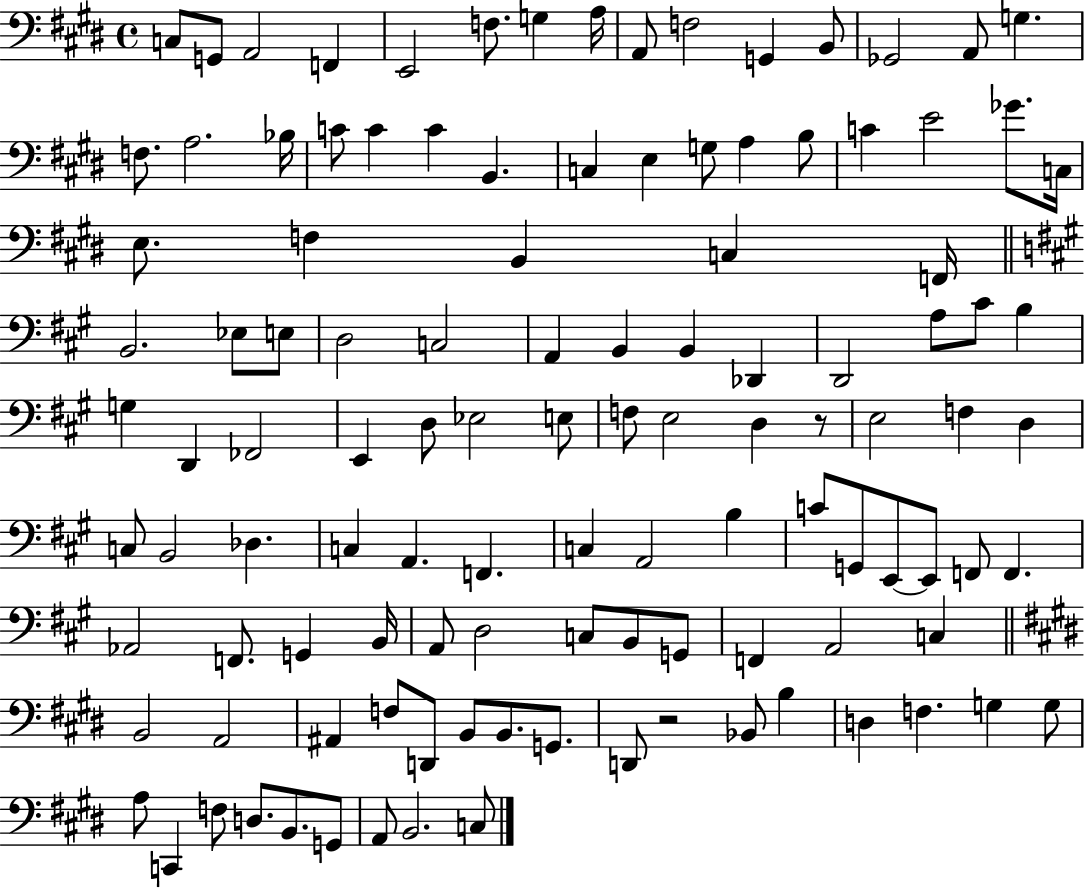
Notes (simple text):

C3/e G2/e A2/h F2/q E2/h F3/e. G3/q A3/s A2/e F3/h G2/q B2/e Gb2/h A2/e G3/q. F3/e. A3/h. Bb3/s C4/e C4/q C4/q B2/q. C3/q E3/q G3/e A3/q B3/e C4/q E4/h Gb4/e. C3/s E3/e. F3/q B2/q C3/q F2/s B2/h. Eb3/e E3/e D3/h C3/h A2/q B2/q B2/q Db2/q D2/h A3/e C#4/e B3/q G3/q D2/q Fb2/h E2/q D3/e Eb3/h E3/e F3/e E3/h D3/q R/e E3/h F3/q D3/q C3/e B2/h Db3/q. C3/q A2/q. F2/q. C3/q A2/h B3/q C4/e G2/e E2/e E2/e F2/e F2/q. Ab2/h F2/e. G2/q B2/s A2/e D3/h C3/e B2/e G2/e F2/q A2/h C3/q B2/h A2/h A#2/q F3/e D2/e B2/e B2/e. G2/e. D2/e R/h Bb2/e B3/q D3/q F3/q. G3/q G3/e A3/e C2/q F3/e D3/e. B2/e. G2/e A2/e B2/h. C3/e